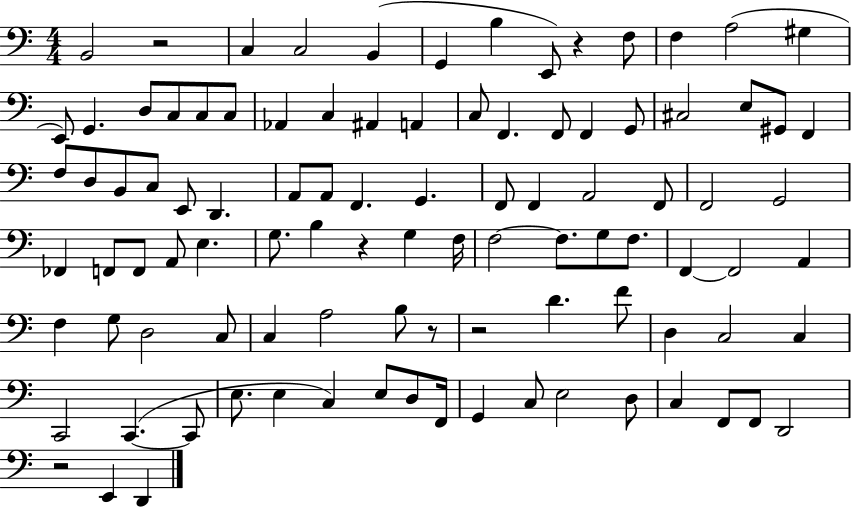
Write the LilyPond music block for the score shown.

{
  \clef bass
  \numericTimeSignature
  \time 4/4
  \key c \major
  b,2 r2 | c4 c2 b,4( | g,4 b4 e,8) r4 f8 | f4 a2( gis4 | \break e,8) g,4. d8 c8 c8 c8 | aes,4 c4 ais,4 a,4 | c8 f,4. f,8 f,4 g,8 | cis2 e8 gis,8 f,4 | \break f8 d8 b,8 c8 e,8 d,4. | a,8 a,8 f,4. g,4. | f,8 f,4 a,2 f,8 | f,2 g,2 | \break fes,4 f,8 f,8 a,8 e4. | g8. b4 r4 g4 f16 | f2~ f8. g8 f8. | f,4~ f,2 a,4 | \break f4 g8 d2 c8 | c4 a2 b8 r8 | r2 d'4. f'8 | d4 c2 c4 | \break c,2 c,4.~( c,8 | e8. e4 c4) e8 d8 f,16 | g,4 c8 e2 d8 | c4 f,8 f,8 d,2 | \break r2 e,4 d,4 | \bar "|."
}